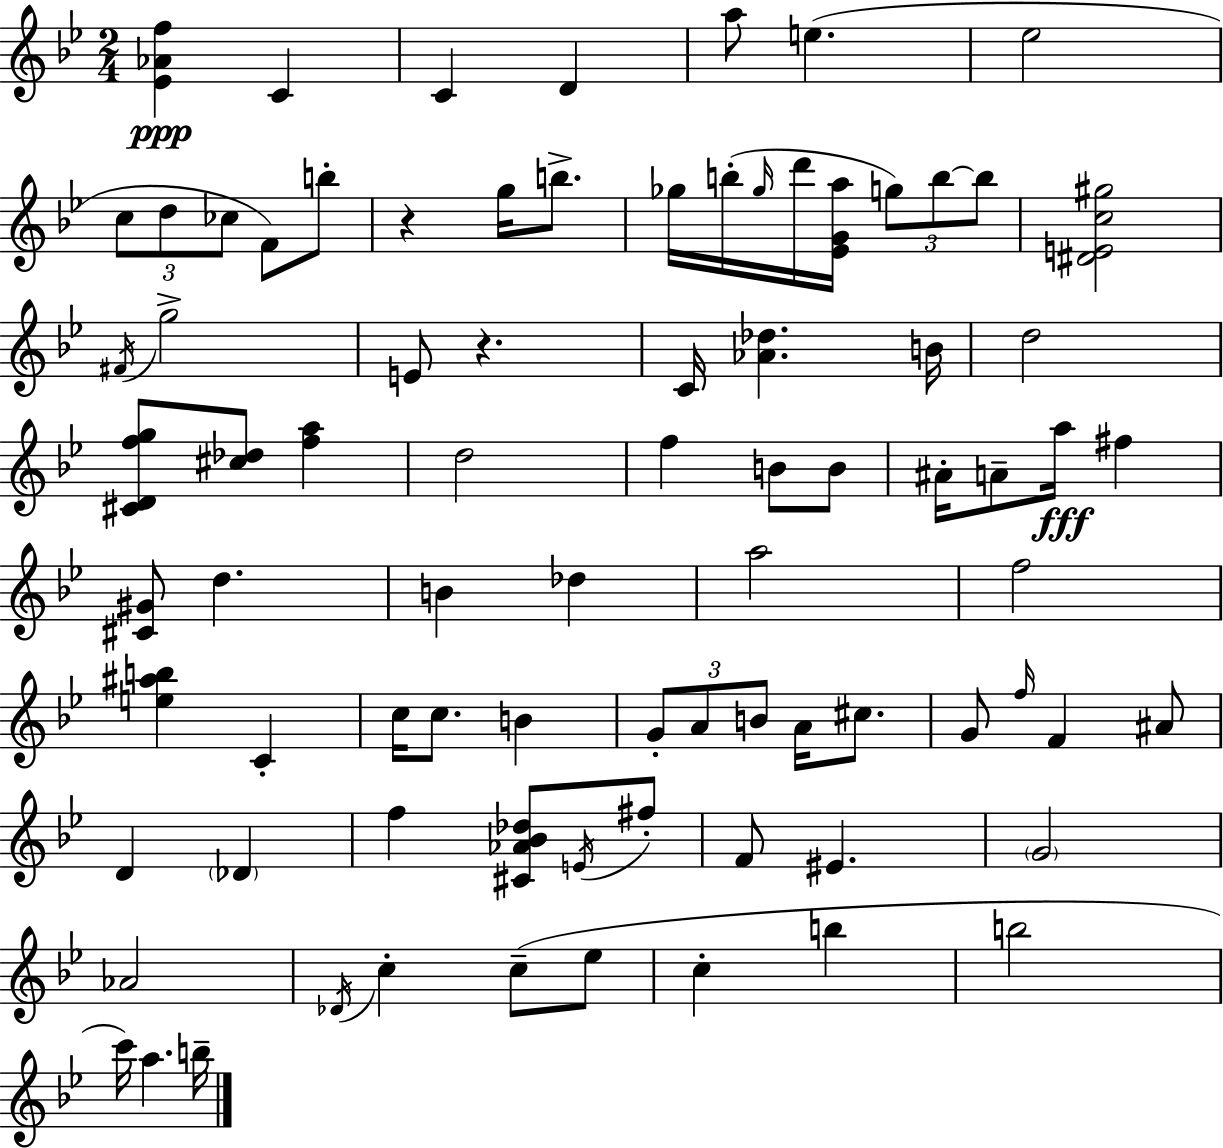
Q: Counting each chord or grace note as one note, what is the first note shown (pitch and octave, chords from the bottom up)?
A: [Eb4,Ab4,F5]